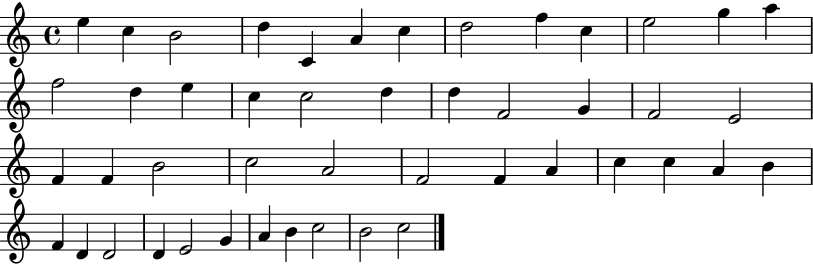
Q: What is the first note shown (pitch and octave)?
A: E5